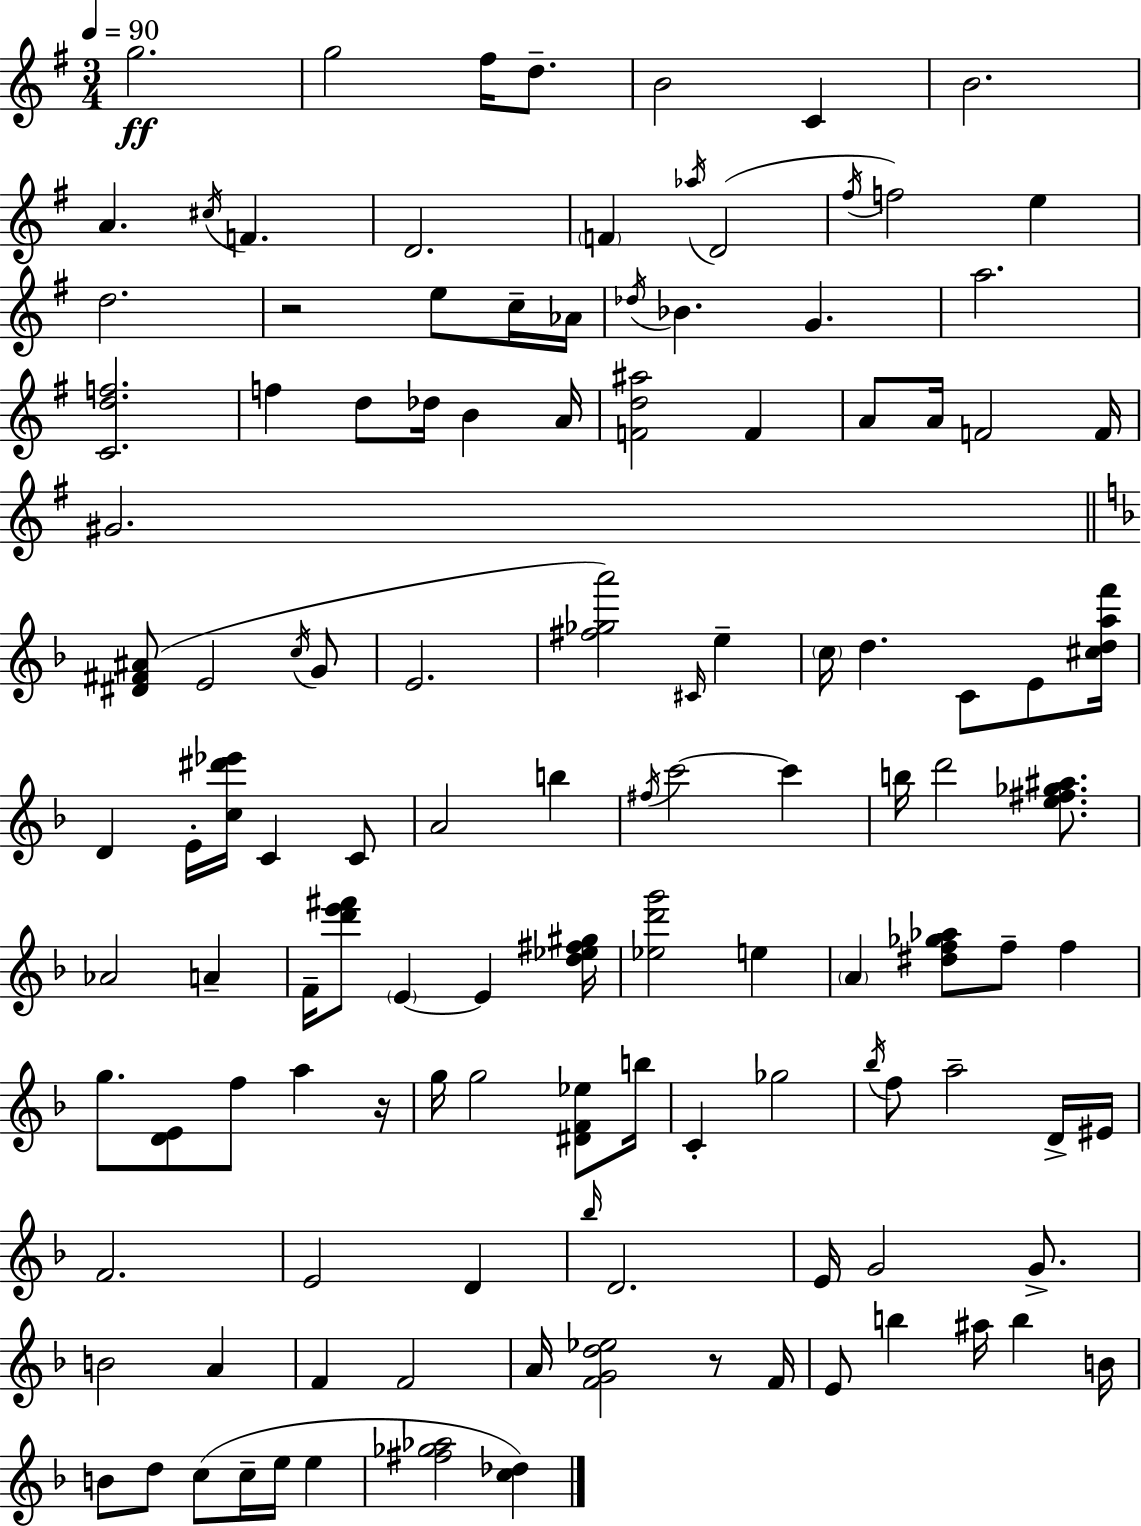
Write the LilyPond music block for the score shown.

{
  \clef treble
  \numericTimeSignature
  \time 3/4
  \key e \minor
  \tempo 4 = 90
  g''2.\ff | g''2 fis''16 d''8.-- | b'2 c'4 | b'2. | \break a'4. \acciaccatura { cis''16 } f'4. | d'2. | \parenthesize f'4 \acciaccatura { aes''16 } d'2( | \acciaccatura { fis''16 } f''2) e''4 | \break d''2. | r2 e''8 c''16-- aes'16 | \acciaccatura { des''16 } bes'4. g'4. | a''2. | \break <c' d'' f''>2. | f''4 d''8 des''16 b'4 a'16 | <f' d'' ais''>2 f'4 | a'8 a'16 f'2 f'16 | \break gis'2. | \bar "||" \break \key f \major <dis' fis' ais'>8( e'2 \acciaccatura { c''16 } g'8 | e'2. | <fis'' ges'' a'''>2) \grace { cis'16 } e''4-- | \parenthesize c''16 d''4. c'8 e'8 <cis'' d'' a'' f'''>16 | \break d'4 e'16-. <c'' dis''' ees'''>16 c'4 c'8 | a'2 b''4 | \acciaccatura { fis''16 } c'''2~ c'''4 | b''16 d'''2 <e'' fis'' ges'' ais''>8. | \break aes'2 a'4-- | f'16-- <d''' e''' fis'''>8 \parenthesize e'4~ e'4 <d'' ees'' fis'' gis''>16 | <ees'' d''' g'''>2 e''4 | \parenthesize a'4 <dis'' f'' ges'' aes''>8 f''8-- f''4 | \break g''8. <d' e'>8 f''8 a''4 r16 | g''16 g''2 <dis' f' ees''>8 b''16 | c'4-. ges''2 | \acciaccatura { bes''16 } f''8 a''2-- d'16-> eis'16 | \break f'2. | e'2 d'4 | \grace { bes''16 } d'2. | e'16 g'2 g'8.-> | \break b'2 a'4 | f'4 f'2 | a'16 <f' g' d'' ees''>2 r8 f'16 | e'8 b''4 ais''16 b''4 b'16 | \break b'8 d''8 c''8( c''16-- e''16 e''4 | <fis'' ges'' aes''>2 <c'' des''>4) | \bar "|."
}